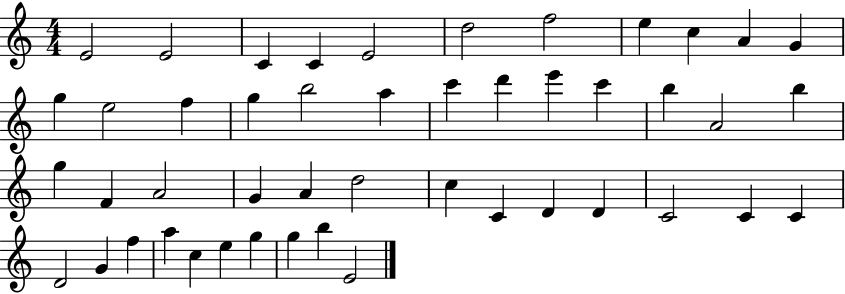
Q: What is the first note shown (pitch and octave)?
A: E4